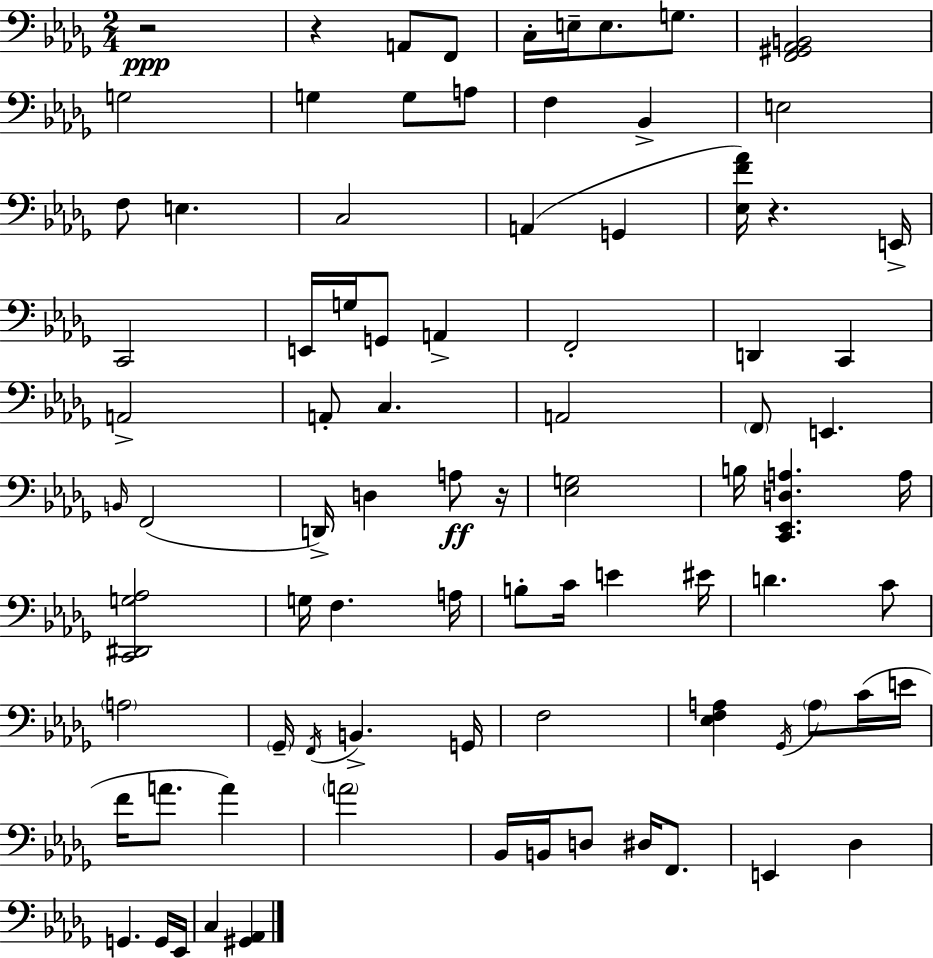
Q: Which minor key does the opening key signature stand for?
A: Bb minor